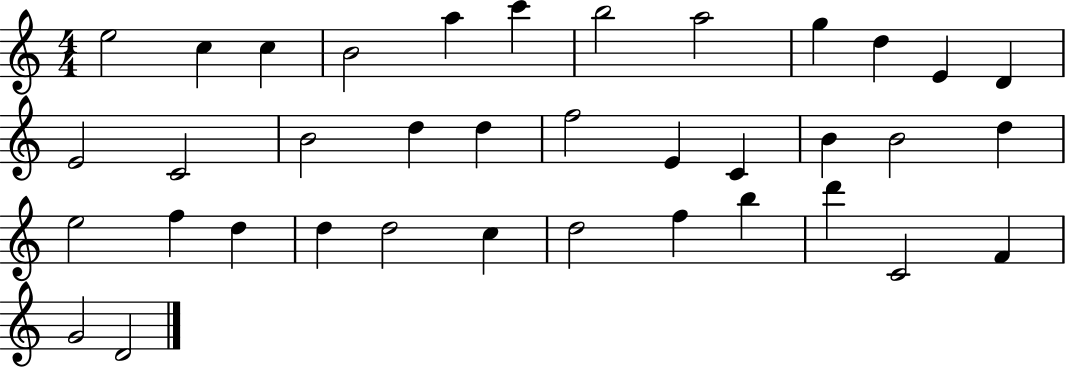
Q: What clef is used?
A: treble